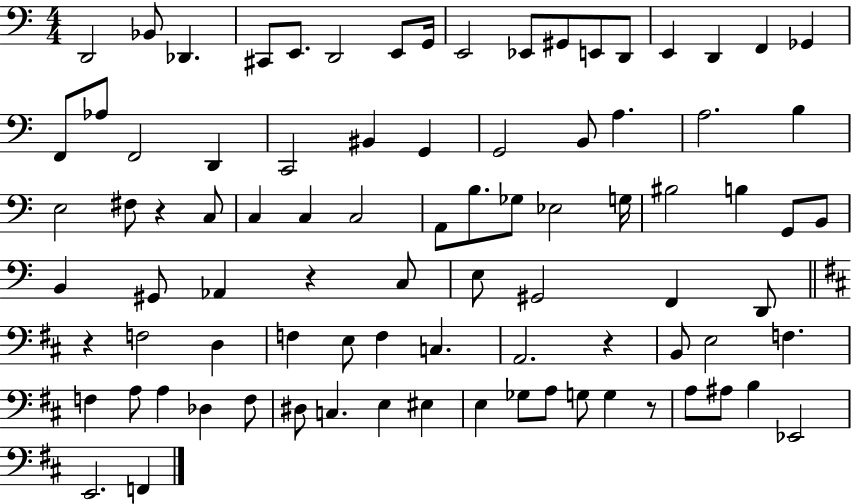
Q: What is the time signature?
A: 4/4